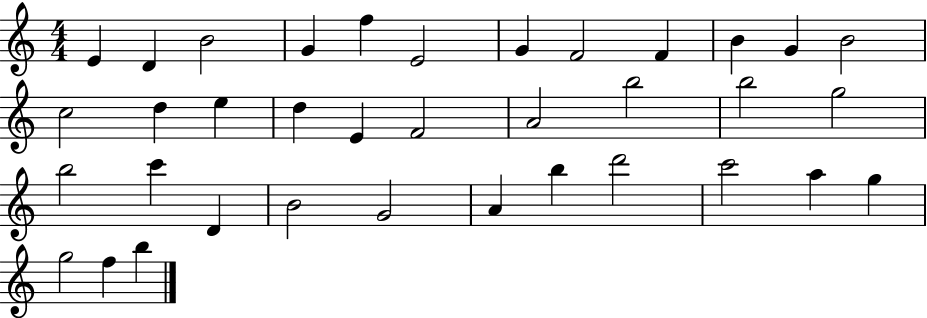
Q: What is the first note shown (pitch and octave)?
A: E4